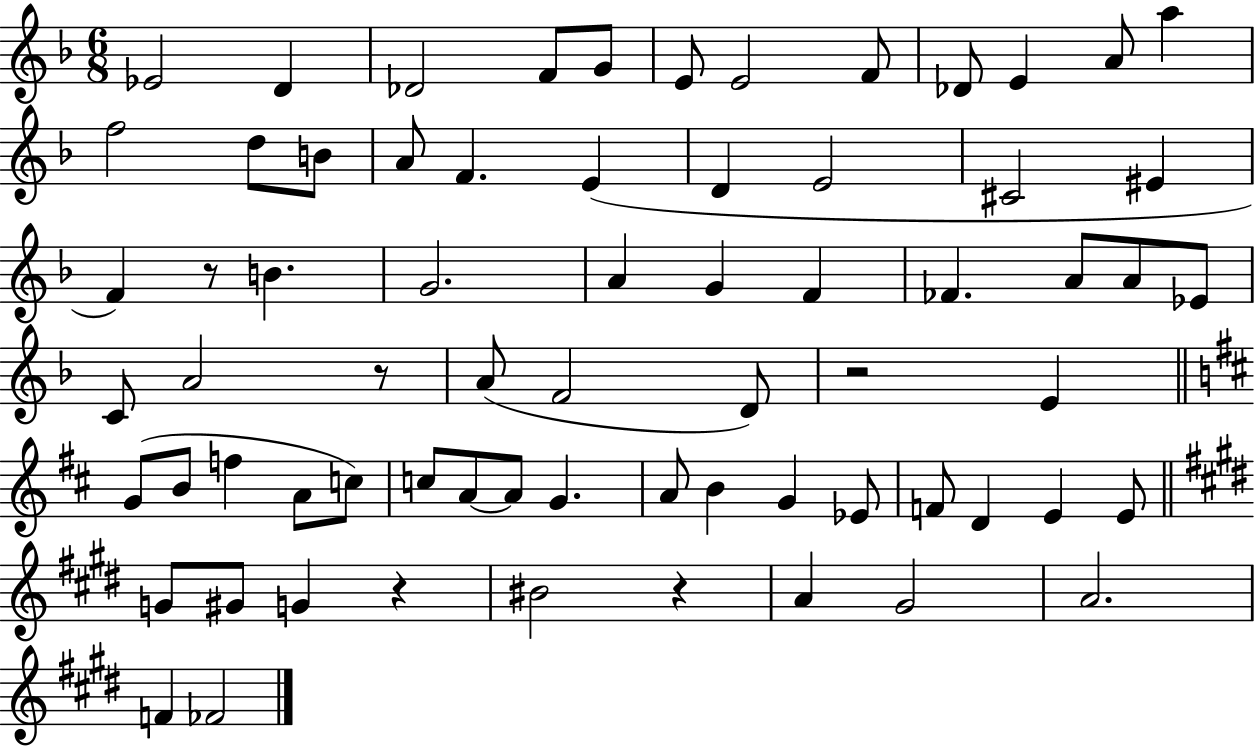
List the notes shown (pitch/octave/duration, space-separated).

Eb4/h D4/q Db4/h F4/e G4/e E4/e E4/h F4/e Db4/e E4/q A4/e A5/q F5/h D5/e B4/e A4/e F4/q. E4/q D4/q E4/h C#4/h E#4/q F4/q R/e B4/q. G4/h. A4/q G4/q F4/q Fb4/q. A4/e A4/e Eb4/e C4/e A4/h R/e A4/e F4/h D4/e R/h E4/q G4/e B4/e F5/q A4/e C5/e C5/e A4/e A4/e G4/q. A4/e B4/q G4/q Eb4/e F4/e D4/q E4/q E4/e G4/e G#4/e G4/q R/q B#4/h R/q A4/q G#4/h A4/h. F4/q Fb4/h